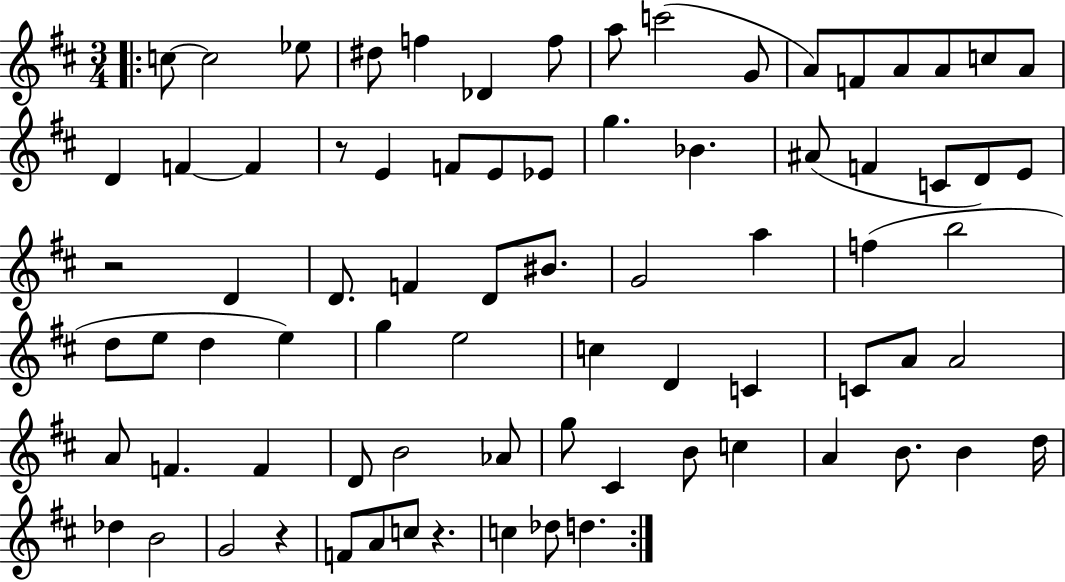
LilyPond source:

{
  \clef treble
  \numericTimeSignature
  \time 3/4
  \key d \major
  \repeat volta 2 { \bar ".|:" c''8~ c''2 ees''8 | dis''8 f''4 des'4 f''8 | a''8 c'''2( g'8 | a'8) f'8 a'8 a'8 c''8 a'8 | \break d'4 f'4~ f'4 | r8 e'4 f'8 e'8 ees'8 | g''4. bes'4. | ais'8( f'4 c'8 d'8) e'8 | \break r2 d'4 | d'8. f'4 d'8 bis'8. | g'2 a''4 | f''4( b''2 | \break d''8 e''8 d''4 e''4) | g''4 e''2 | c''4 d'4 c'4 | c'8 a'8 a'2 | \break a'8 f'4. f'4 | d'8 b'2 aes'8 | g''8 cis'4 b'8 c''4 | a'4 b'8. b'4 d''16 | \break des''4 b'2 | g'2 r4 | f'8 a'8 c''8 r4. | c''4 des''8 d''4. | \break }
}